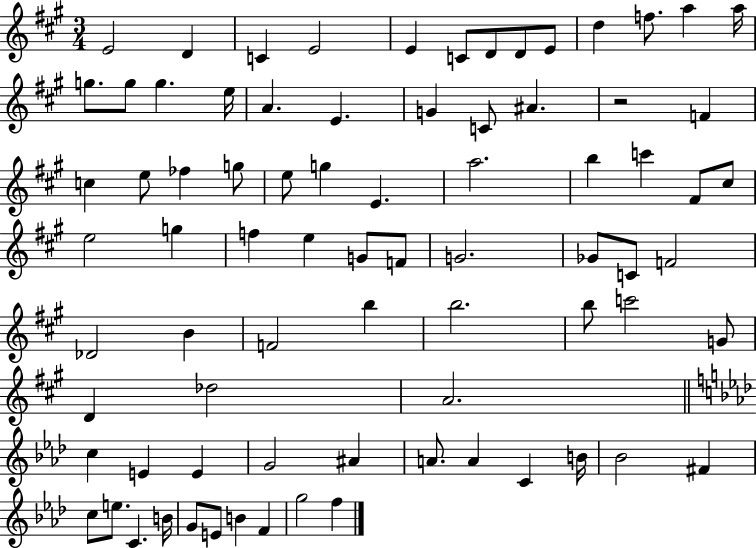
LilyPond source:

{
  \clef treble
  \numericTimeSignature
  \time 3/4
  \key a \major
  e'2 d'4 | c'4 e'2 | e'4 c'8 d'8 d'8 e'8 | d''4 f''8. a''4 a''16 | \break g''8. g''8 g''4. e''16 | a'4. e'4. | g'4 c'8 ais'4. | r2 f'4 | \break c''4 e''8 fes''4 g''8 | e''8 g''4 e'4. | a''2. | b''4 c'''4 fis'8 cis''8 | \break e''2 g''4 | f''4 e''4 g'8 f'8 | g'2. | ges'8 c'8 f'2 | \break des'2 b'4 | f'2 b''4 | b''2. | b''8 c'''2 g'8 | \break d'4 des''2 | a'2. | \bar "||" \break \key aes \major c''4 e'4 e'4 | g'2 ais'4 | a'8. a'4 c'4 b'16 | bes'2 fis'4 | \break c''8 e''8. c'4. b'16 | g'8 e'8 b'4 f'4 | g''2 f''4 | \bar "|."
}